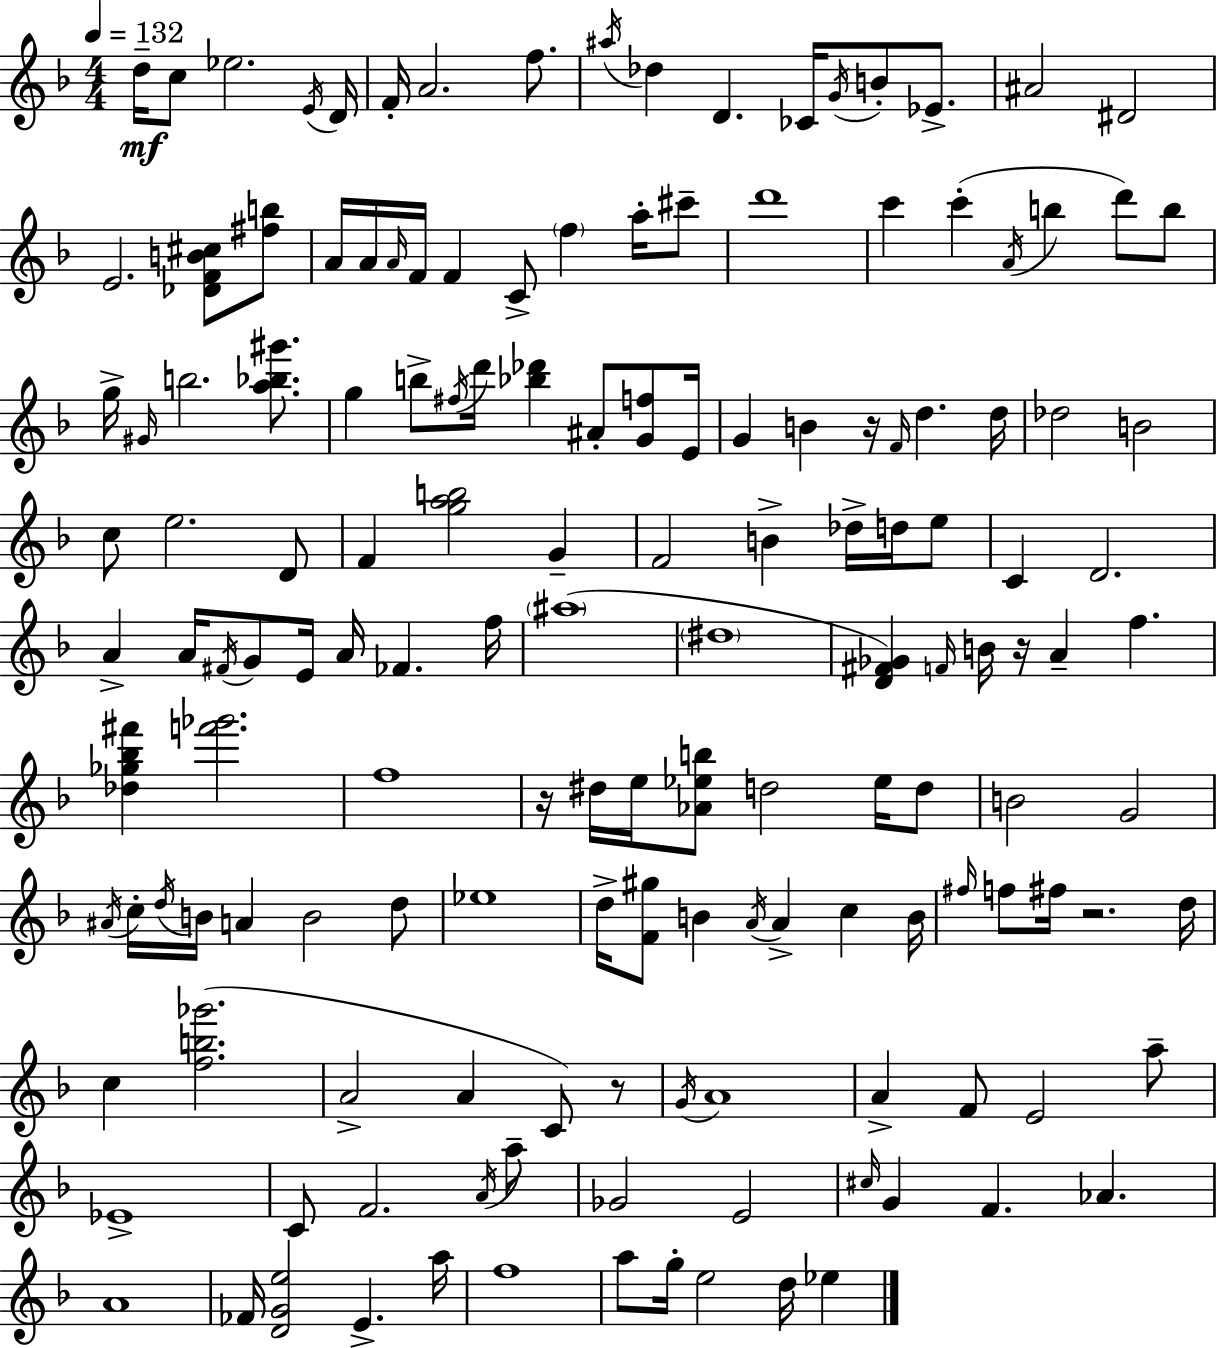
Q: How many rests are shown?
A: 5